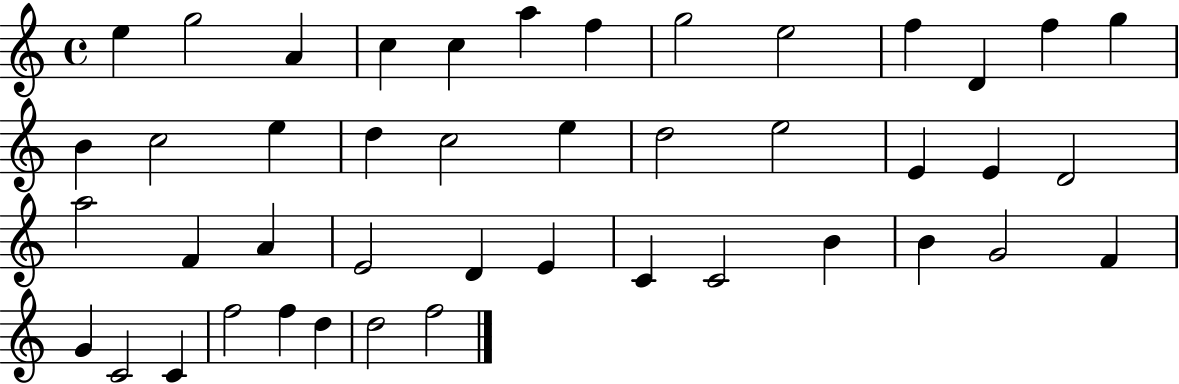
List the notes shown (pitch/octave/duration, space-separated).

E5/q G5/h A4/q C5/q C5/q A5/q F5/q G5/h E5/h F5/q D4/q F5/q G5/q B4/q C5/h E5/q D5/q C5/h E5/q D5/h E5/h E4/q E4/q D4/h A5/h F4/q A4/q E4/h D4/q E4/q C4/q C4/h B4/q B4/q G4/h F4/q G4/q C4/h C4/q F5/h F5/q D5/q D5/h F5/h